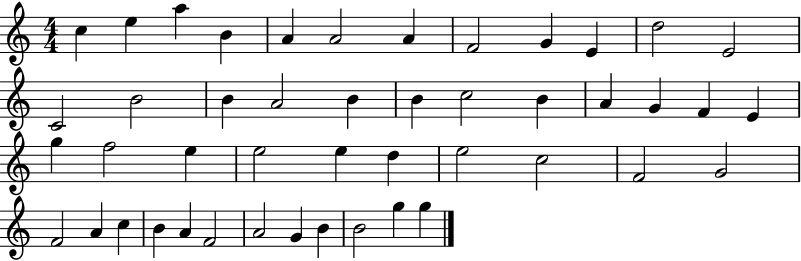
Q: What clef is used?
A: treble